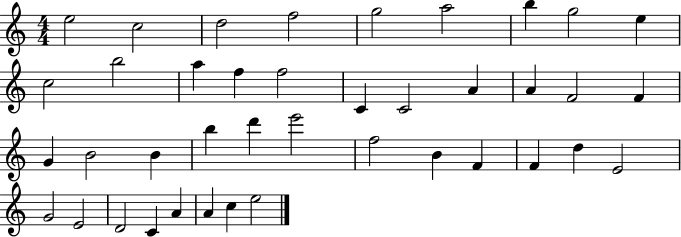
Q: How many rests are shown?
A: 0